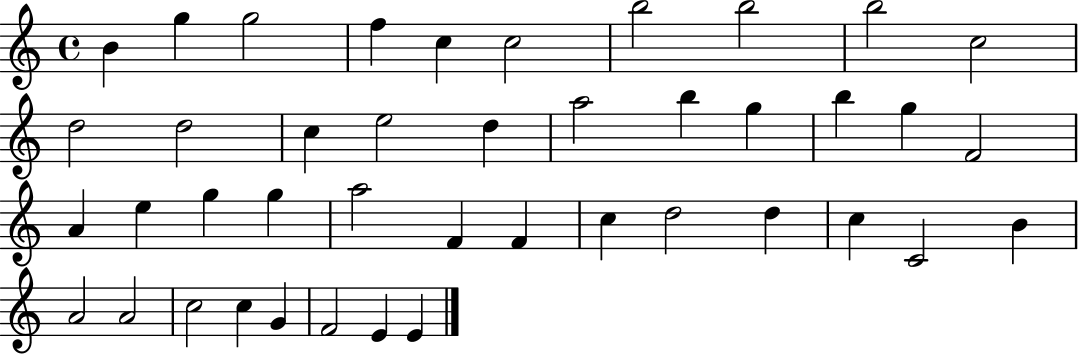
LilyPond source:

{
  \clef treble
  \time 4/4
  \defaultTimeSignature
  \key c \major
  b'4 g''4 g''2 | f''4 c''4 c''2 | b''2 b''2 | b''2 c''2 | \break d''2 d''2 | c''4 e''2 d''4 | a''2 b''4 g''4 | b''4 g''4 f'2 | \break a'4 e''4 g''4 g''4 | a''2 f'4 f'4 | c''4 d''2 d''4 | c''4 c'2 b'4 | \break a'2 a'2 | c''2 c''4 g'4 | f'2 e'4 e'4 | \bar "|."
}